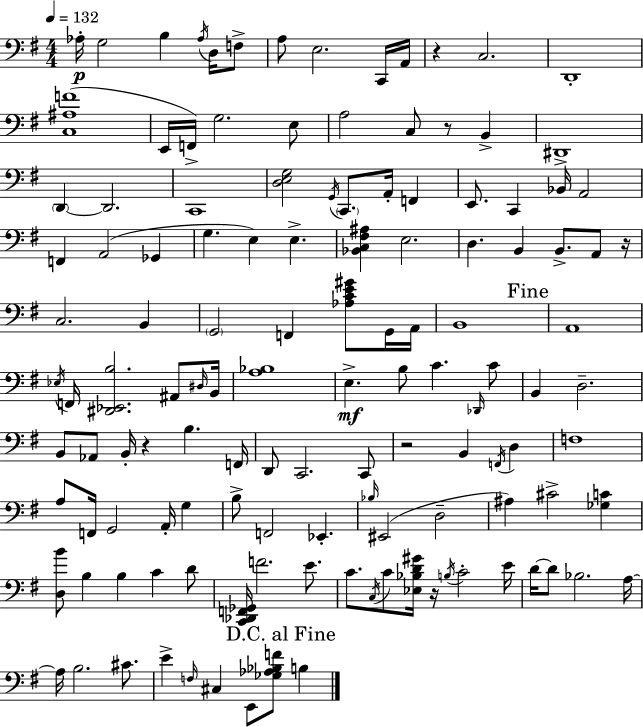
Ab3/s G3/h B3/q {Ab3/s} D3/s F3/e A3/e E3/h. C2/s A2/s R/q C3/h. D2/w [C3,A#3,F4]/w E2/s F2/s G3/h. E3/e A3/h C3/e R/e B2/q D#2/w D2/q D2/h. C2/w [D3,E3,G3]/h {G2/s} C2/e. A2/s F2/q E2/e. C2/q Bb2/s A2/h F2/q A2/h Gb2/q G3/q. E3/q E3/q. [Bb2,C3,F#3,A#3]/q E3/h. D3/q. B2/q B2/e. A2/e R/s C3/h. B2/q G2/h F2/q [Ab3,C4,E4,G#4]/e G2/s A2/s B2/w A2/w {Eb3/s} F2/s [D#2,Eb2,B3]/h. A#2/e {D#3/s} B2/s [A3,Bb3]/w E3/q. B3/e C4/q. {Db2/s} C4/e B2/q D3/h. B2/e Ab2/e B2/s R/q B3/q. F2/s D2/e C2/h. C2/e R/h B2/q {F2/s} D3/q F3/w A3/e F2/s G2/h A2/s G3/q B3/e F2/h Eb2/q. {Bb3/s} E#2/h D3/h A#3/q C#4/h [Gb3,C4]/q [D3,B4]/e B3/q B3/q C4/q D4/e [C2,Db2,F2,Gb2]/s F4/h. E4/e. C4/e. {C3/s} C4/e [Eb3,Bb3,D4,G#4]/s R/s {B3/s} C4/h E4/s D4/s D4/e Bb3/h. A3/s A3/s B3/h. C#4/e. E4/q {F3/s} C#3/q E2/e [Gb3,Ab3,Bb3,F4]/e B3/q